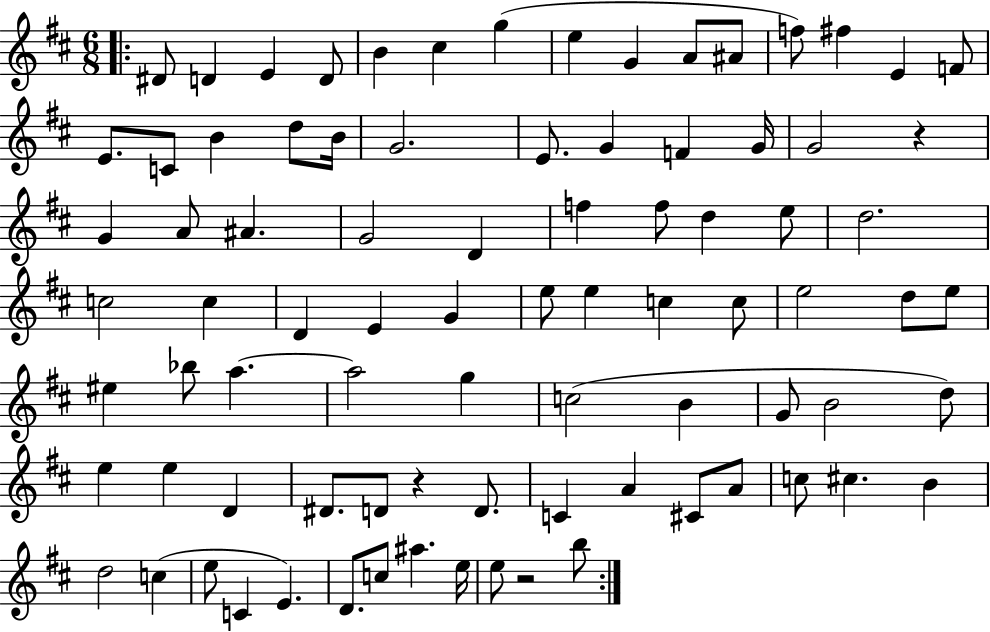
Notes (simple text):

D#4/e D4/q E4/q D4/e B4/q C#5/q G5/q E5/q G4/q A4/e A#4/e F5/e F#5/q E4/q F4/e E4/e. C4/e B4/q D5/e B4/s G4/h. E4/e. G4/q F4/q G4/s G4/h R/q G4/q A4/e A#4/q. G4/h D4/q F5/q F5/e D5/q E5/e D5/h. C5/h C5/q D4/q E4/q G4/q E5/e E5/q C5/q C5/e E5/h D5/e E5/e E#5/q Bb5/e A5/q. A5/h G5/q C5/h B4/q G4/e B4/h D5/e E5/q E5/q D4/q D#4/e. D4/e R/q D4/e. C4/q A4/q C#4/e A4/e C5/e C#5/q. B4/q D5/h C5/q E5/e C4/q E4/q. D4/e. C5/e A#5/q. E5/s E5/e R/h B5/e